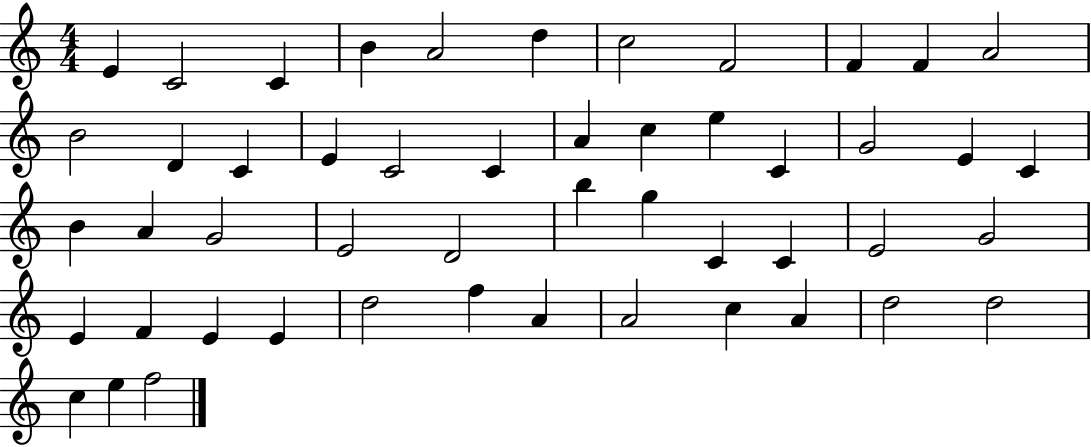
E4/q C4/h C4/q B4/q A4/h D5/q C5/h F4/h F4/q F4/q A4/h B4/h D4/q C4/q E4/q C4/h C4/q A4/q C5/q E5/q C4/q G4/h E4/q C4/q B4/q A4/q G4/h E4/h D4/h B5/q G5/q C4/q C4/q E4/h G4/h E4/q F4/q E4/q E4/q D5/h F5/q A4/q A4/h C5/q A4/q D5/h D5/h C5/q E5/q F5/h